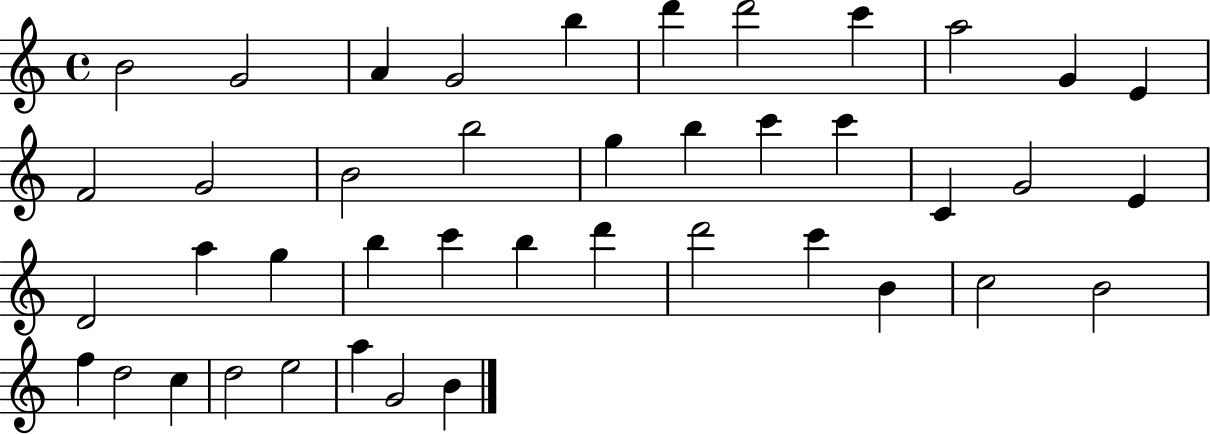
{
  \clef treble
  \time 4/4
  \defaultTimeSignature
  \key c \major
  b'2 g'2 | a'4 g'2 b''4 | d'''4 d'''2 c'''4 | a''2 g'4 e'4 | \break f'2 g'2 | b'2 b''2 | g''4 b''4 c'''4 c'''4 | c'4 g'2 e'4 | \break d'2 a''4 g''4 | b''4 c'''4 b''4 d'''4 | d'''2 c'''4 b'4 | c''2 b'2 | \break f''4 d''2 c''4 | d''2 e''2 | a''4 g'2 b'4 | \bar "|."
}